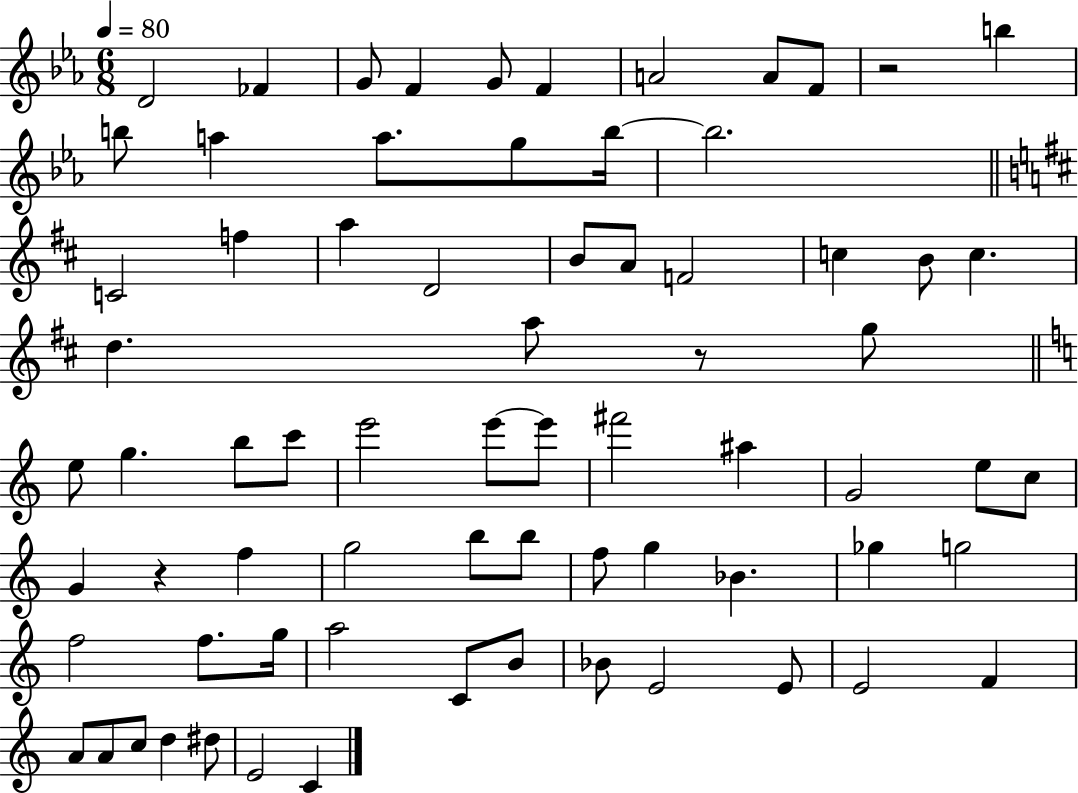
{
  \clef treble
  \numericTimeSignature
  \time 6/8
  \key ees \major
  \tempo 4 = 80
  d'2 fes'4 | g'8 f'4 g'8 f'4 | a'2 a'8 f'8 | r2 b''4 | \break b''8 a''4 a''8. g''8 b''16~ | b''2. | \bar "||" \break \key b \minor c'2 f''4 | a''4 d'2 | b'8 a'8 f'2 | c''4 b'8 c''4. | \break d''4. a''8 r8 g''8 | \bar "||" \break \key a \minor e''8 g''4. b''8 c'''8 | e'''2 e'''8~ e'''8 | fis'''2 ais''4 | g'2 e''8 c''8 | \break g'4 r4 f''4 | g''2 b''8 b''8 | f''8 g''4 bes'4. | ges''4 g''2 | \break f''2 f''8. g''16 | a''2 c'8 b'8 | bes'8 e'2 e'8 | e'2 f'4 | \break a'8 a'8 c''8 d''4 dis''8 | e'2 c'4 | \bar "|."
}